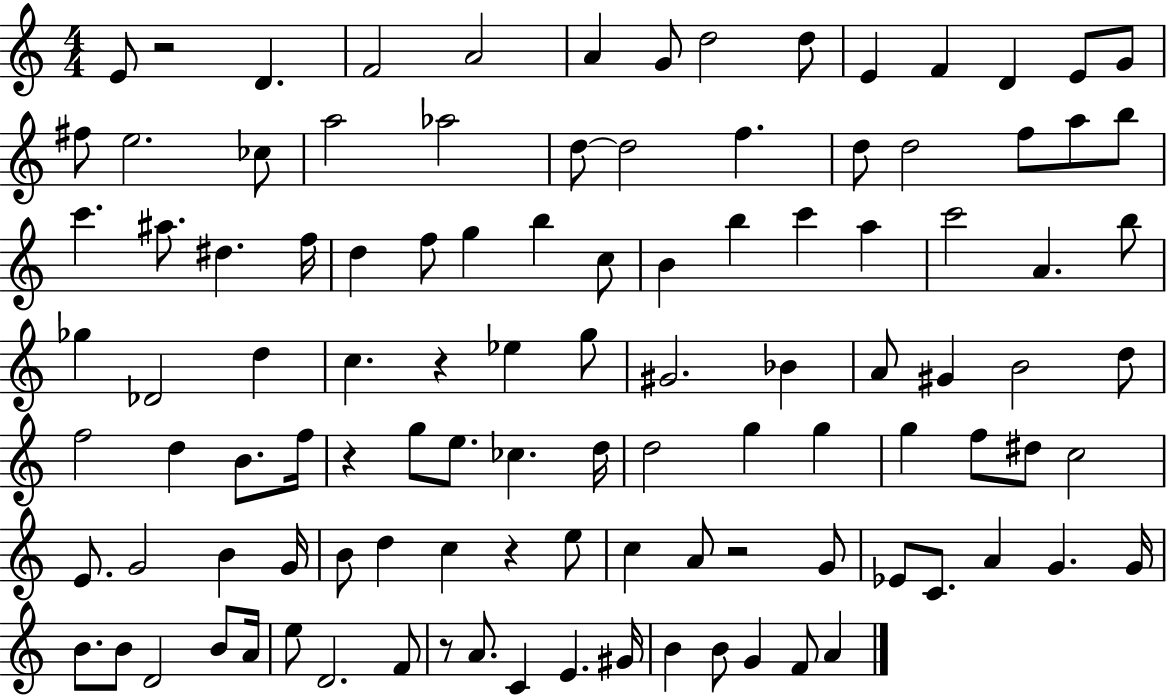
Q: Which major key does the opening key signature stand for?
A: C major